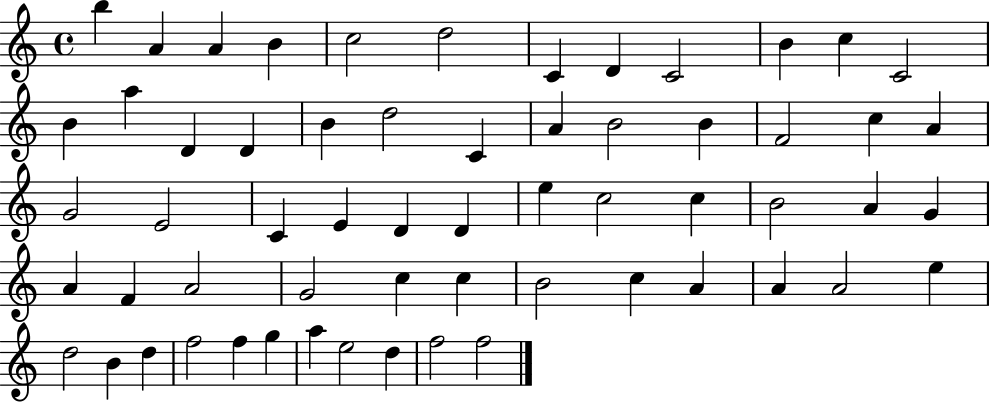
X:1
T:
M:C
L:1/8
K:C
b2 A2 A2 B2 | c4 d4 | C2 D2 C4 | B2 c2 C4 |
B2 a2 D2 D2 | B2 d4 C2 | A2 B4 B2 | F4 c2 A2 |
G4 E4 | C2 E2 D2 D2 | e2 c4 c2 | B4 A2 G2 |
A2 F2 A4 | G4 c2 c2 | B4 c2 A2 | A2 A4 e2 |
d4 B2 d2 | f4 f2 g2 | a2 e4 d2 | f4 f4 |]